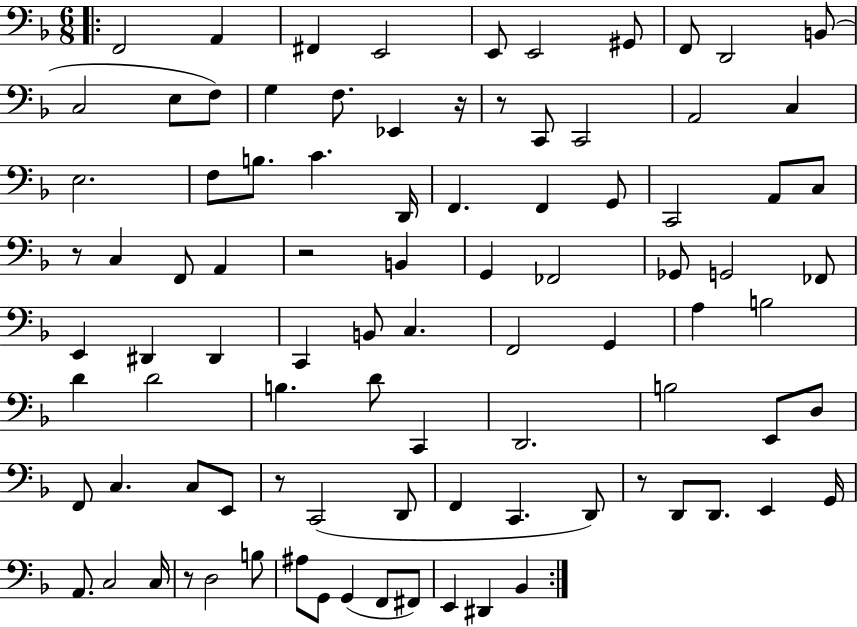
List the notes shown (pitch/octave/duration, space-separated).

F2/h A2/q F#2/q E2/h E2/e E2/h G#2/e F2/e D2/h B2/e C3/h E3/e F3/e G3/q F3/e. Eb2/q R/s R/e C2/e C2/h A2/h C3/q E3/h. F3/e B3/e. C4/q. D2/s F2/q. F2/q G2/e C2/h A2/e C3/e R/e C3/q F2/e A2/q R/h B2/q G2/q Fb2/h Gb2/e G2/h Fb2/e E2/q D#2/q D#2/q C2/q B2/e C3/q. F2/h G2/q A3/q B3/h D4/q D4/h B3/q. D4/e C2/q D2/h. B3/h E2/e D3/e F2/e C3/q. C3/e E2/e R/e C2/h D2/e F2/q C2/q. D2/e R/e D2/e D2/e. E2/q G2/s A2/e. C3/h C3/s R/e D3/h B3/e A#3/e G2/e G2/q F2/e F#2/e E2/q D#2/q Bb2/q